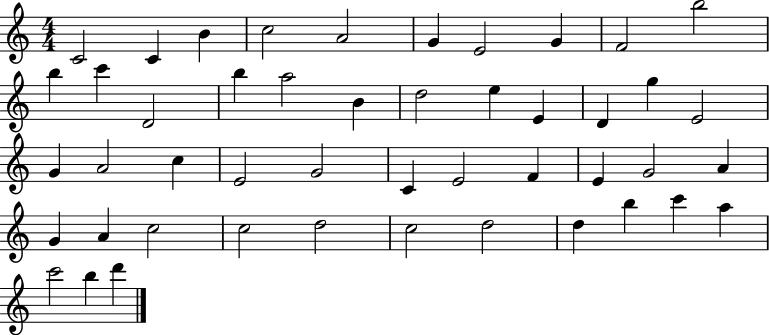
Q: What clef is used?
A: treble